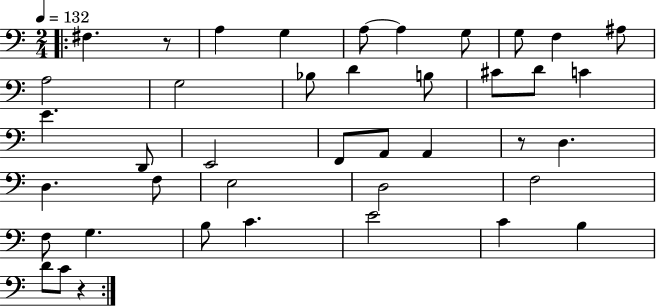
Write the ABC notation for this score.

X:1
T:
M:2/4
L:1/8
Q:1/4=132
K:C clef=bass
|: ^F,3 z | A,2 G,2 | A,- A,2 G, | G, F,2 ^A, |
A,4 | G,4 | _B, D2 =B, | ^C D =C2 |
E3 D,, | E,,4 | F,, A,, A,,2 | z D,3 |
D,3 F, | E,4 | D,4 | F,4 |
F, G,3 | B, C3 | E4 | C2 B,2 |
D C z2 :|